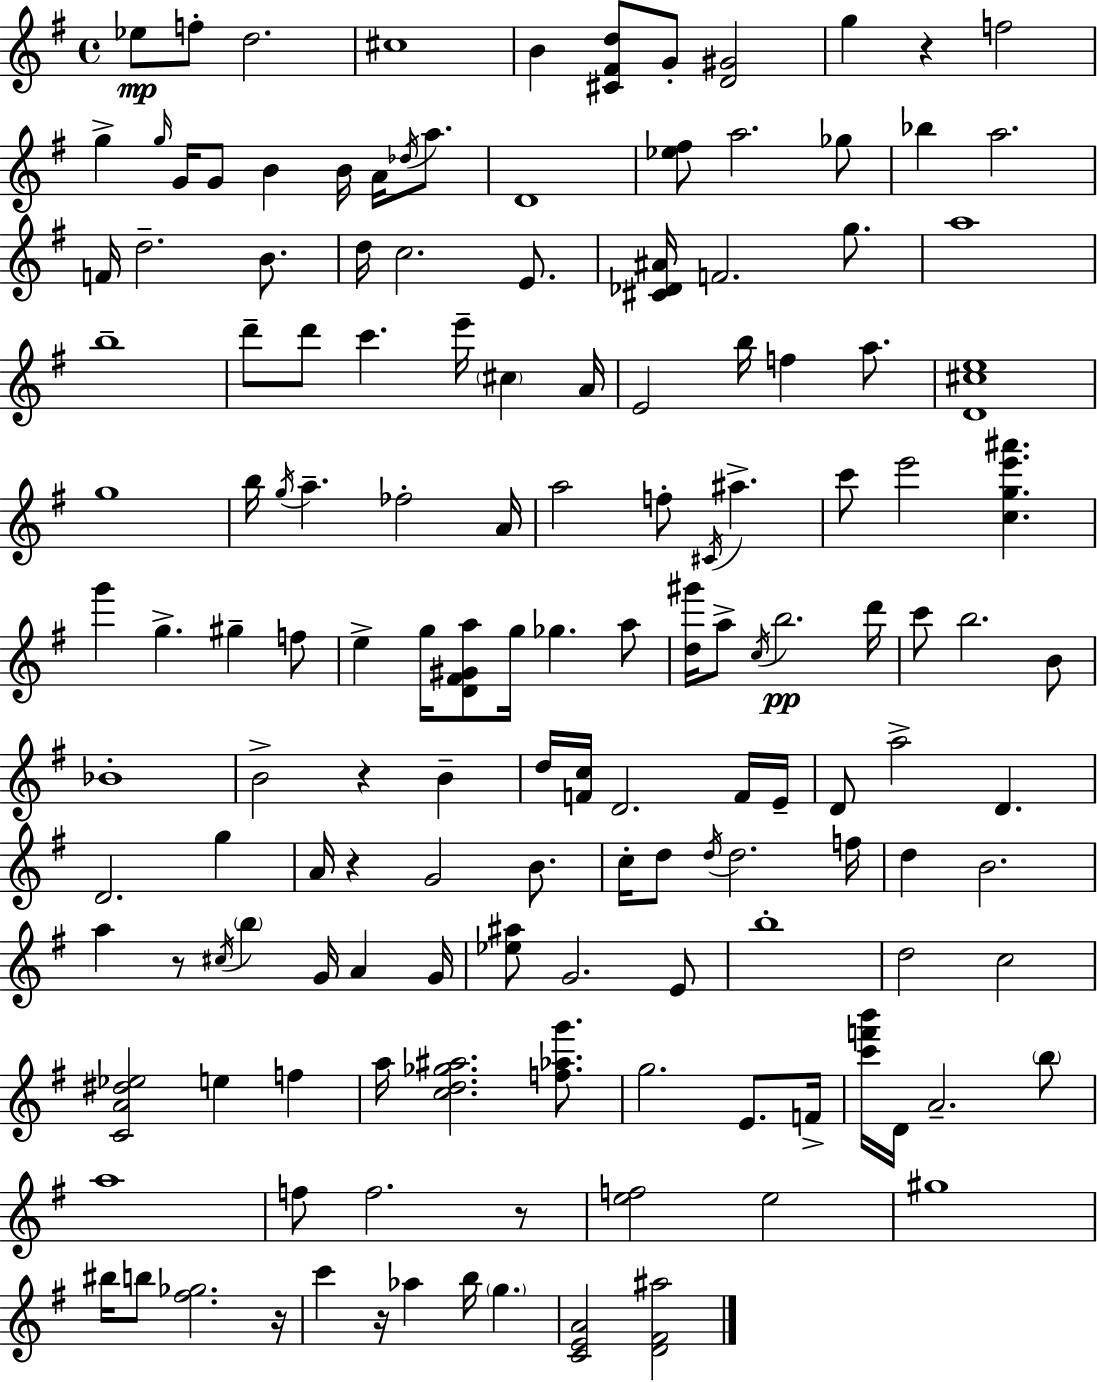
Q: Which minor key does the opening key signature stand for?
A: E minor